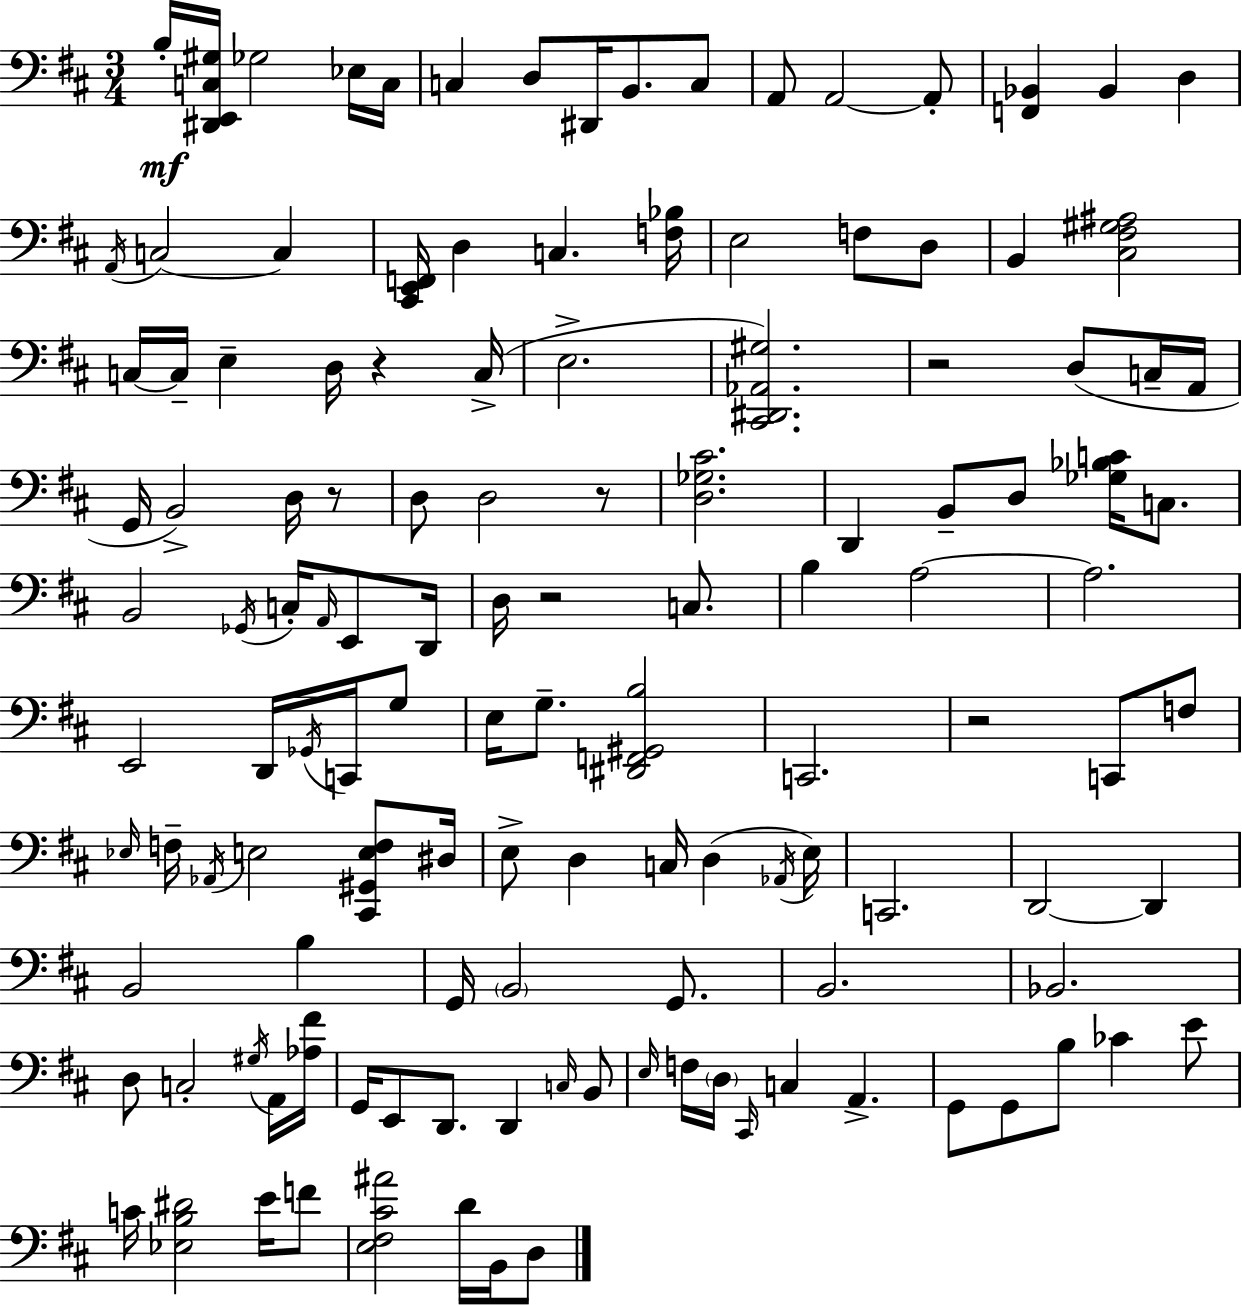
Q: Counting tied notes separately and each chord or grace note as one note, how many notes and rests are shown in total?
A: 129